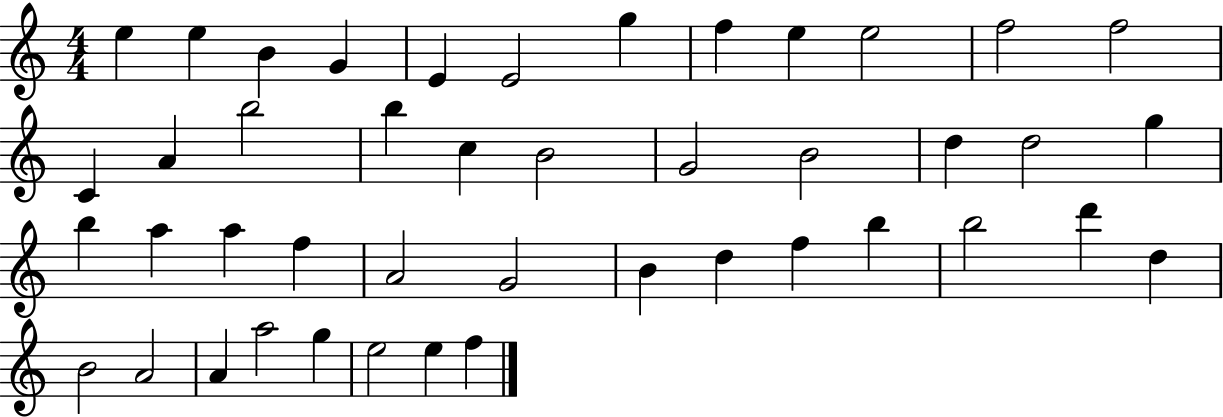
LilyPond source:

{
  \clef treble
  \numericTimeSignature
  \time 4/4
  \key c \major
  e''4 e''4 b'4 g'4 | e'4 e'2 g''4 | f''4 e''4 e''2 | f''2 f''2 | \break c'4 a'4 b''2 | b''4 c''4 b'2 | g'2 b'2 | d''4 d''2 g''4 | \break b''4 a''4 a''4 f''4 | a'2 g'2 | b'4 d''4 f''4 b''4 | b''2 d'''4 d''4 | \break b'2 a'2 | a'4 a''2 g''4 | e''2 e''4 f''4 | \bar "|."
}